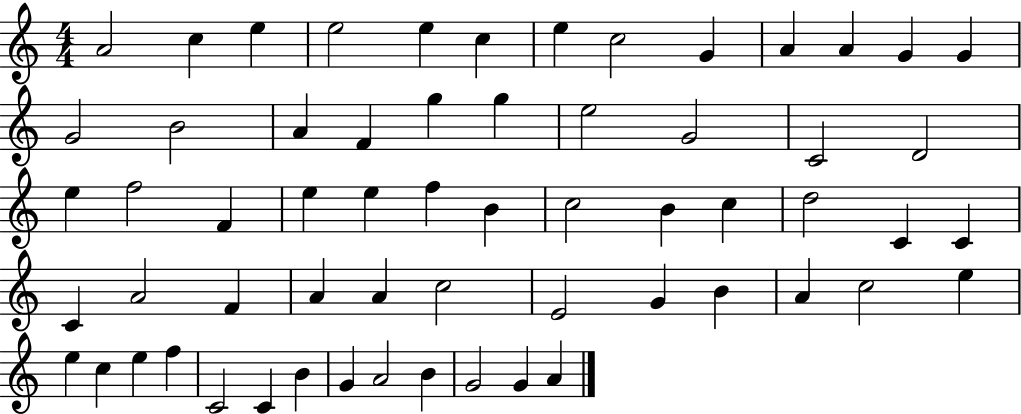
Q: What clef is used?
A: treble